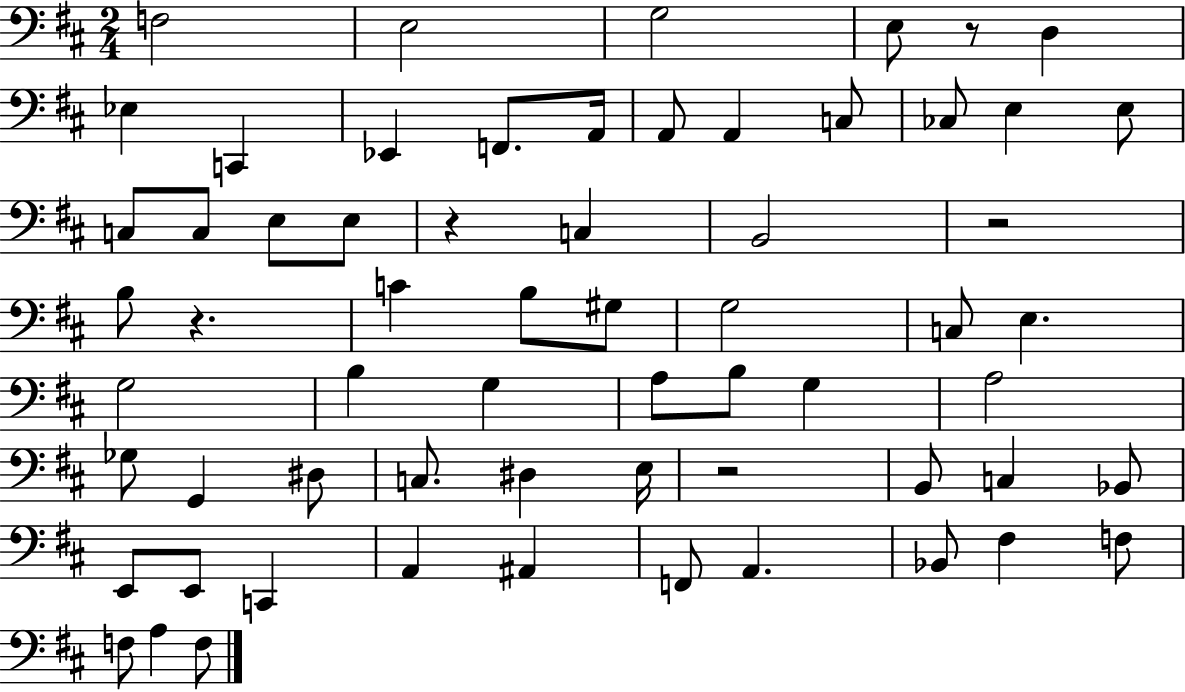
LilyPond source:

{
  \clef bass
  \numericTimeSignature
  \time 2/4
  \key d \major
  f2 | e2 | g2 | e8 r8 d4 | \break ees4 c,4 | ees,4 f,8. a,16 | a,8 a,4 c8 | ces8 e4 e8 | \break c8 c8 e8 e8 | r4 c4 | b,2 | r2 | \break b8 r4. | c'4 b8 gis8 | g2 | c8 e4. | \break g2 | b4 g4 | a8 b8 g4 | a2 | \break ges8 g,4 dis8 | c8. dis4 e16 | r2 | b,8 c4 bes,8 | \break e,8 e,8 c,4 | a,4 ais,4 | f,8 a,4. | bes,8 fis4 f8 | \break f8 a4 f8 | \bar "|."
}